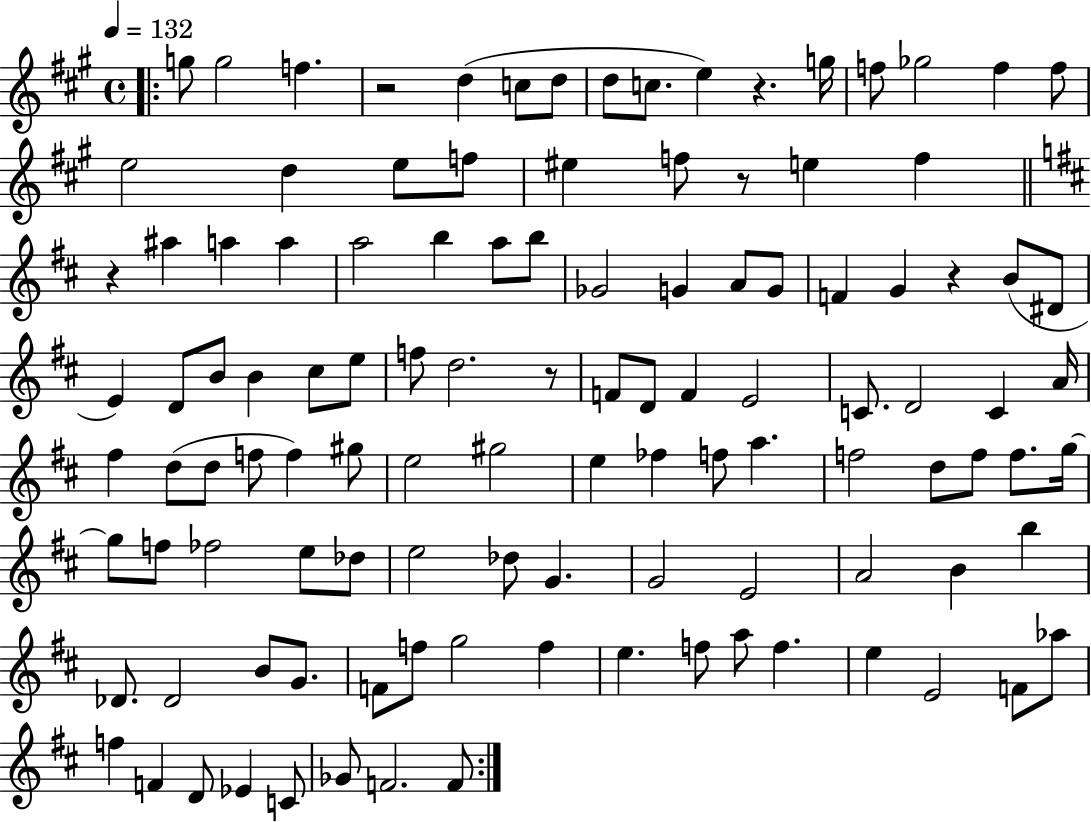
{
  \clef treble
  \time 4/4
  \defaultTimeSignature
  \key a \major
  \tempo 4 = 132
  \repeat volta 2 { \bar ".|:" g''8 g''2 f''4. | r2 d''4( c''8 d''8 | d''8 c''8. e''4) r4. g''16 | f''8 ges''2 f''4 f''8 | \break e''2 d''4 e''8 f''8 | eis''4 f''8 r8 e''4 f''4 | \bar "||" \break \key d \major r4 ais''4 a''4 a''4 | a''2 b''4 a''8 b''8 | ges'2 g'4 a'8 g'8 | f'4 g'4 r4 b'8( dis'8 | \break e'4) d'8 b'8 b'4 cis''8 e''8 | f''8 d''2. r8 | f'8 d'8 f'4 e'2 | c'8. d'2 c'4 a'16 | \break fis''4 d''8( d''8 f''8 f''4) gis''8 | e''2 gis''2 | e''4 fes''4 f''8 a''4. | f''2 d''8 f''8 f''8. g''16~ | \break g''8 f''8 fes''2 e''8 des''8 | e''2 des''8 g'4. | g'2 e'2 | a'2 b'4 b''4 | \break des'8. des'2 b'8 g'8. | f'8 f''8 g''2 f''4 | e''4. f''8 a''8 f''4. | e''4 e'2 f'8 aes''8 | \break f''4 f'4 d'8 ees'4 c'8 | ges'8 f'2. f'8 | }
}